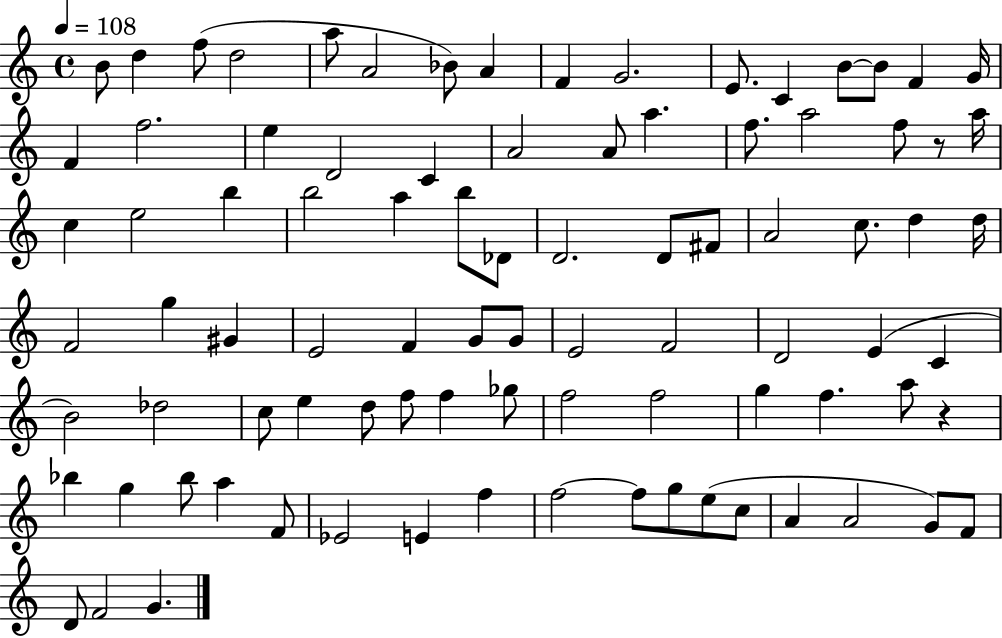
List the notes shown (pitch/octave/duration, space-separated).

B4/e D5/q F5/e D5/h A5/e A4/h Bb4/e A4/q F4/q G4/h. E4/e. C4/q B4/e B4/e F4/q G4/s F4/q F5/h. E5/q D4/h C4/q A4/h A4/e A5/q. F5/e. A5/h F5/e R/e A5/s C5/q E5/h B5/q B5/h A5/q B5/e Db4/e D4/h. D4/e F#4/e A4/h C5/e. D5/q D5/s F4/h G5/q G#4/q E4/h F4/q G4/e G4/e E4/h F4/h D4/h E4/q C4/q B4/h Db5/h C5/e E5/q D5/e F5/e F5/q Gb5/e F5/h F5/h G5/q F5/q. A5/e R/q Bb5/q G5/q Bb5/e A5/q F4/e Eb4/h E4/q F5/q F5/h F5/e G5/e E5/e C5/e A4/q A4/h G4/e F4/e D4/e F4/h G4/q.